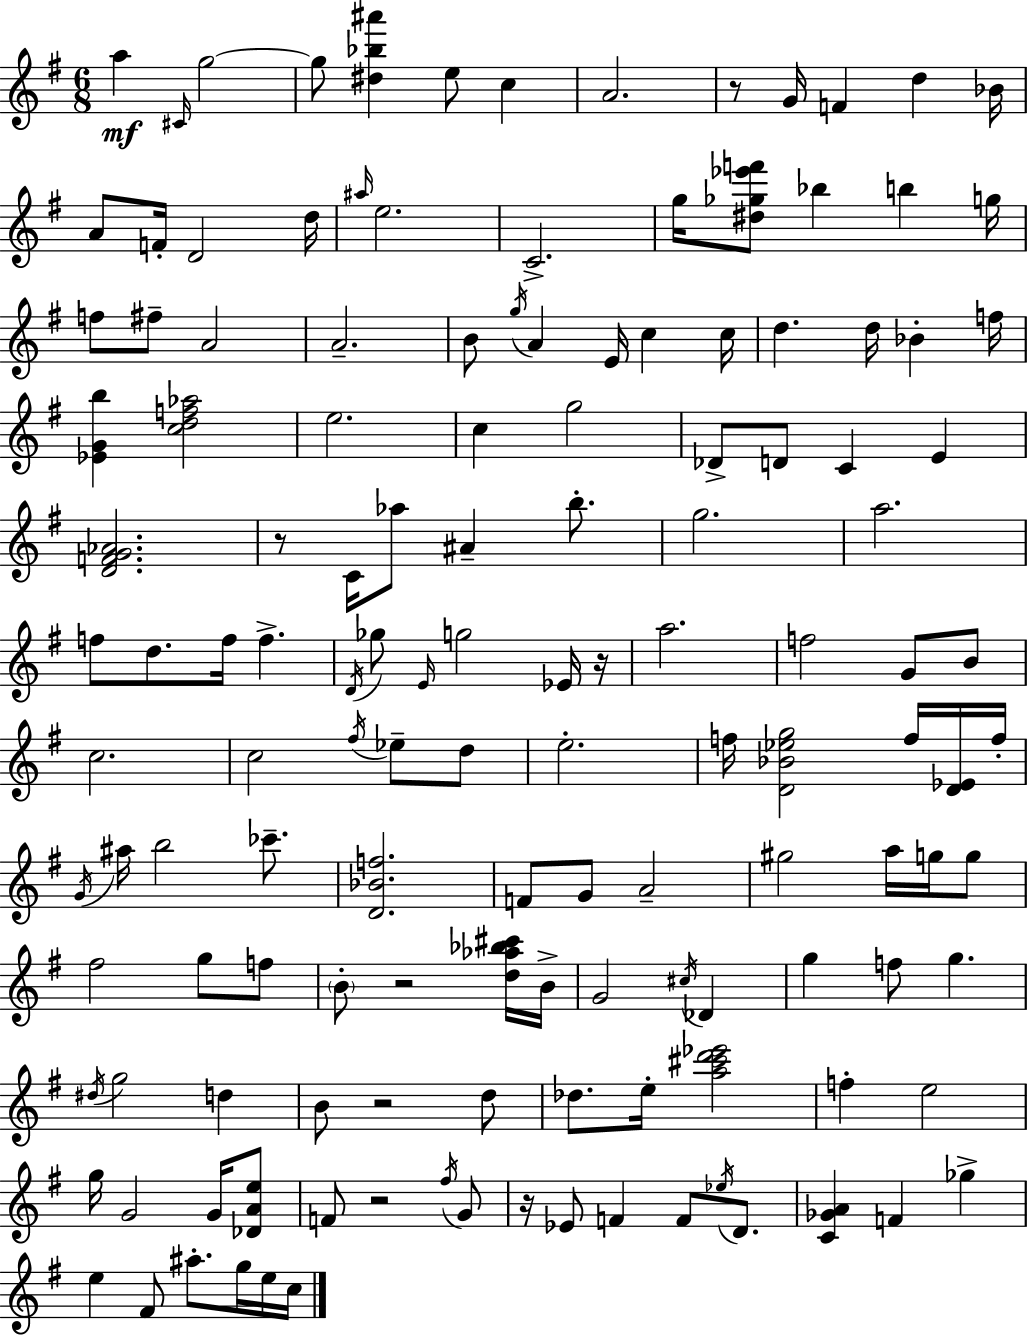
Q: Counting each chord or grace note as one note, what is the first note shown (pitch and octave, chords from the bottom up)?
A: A5